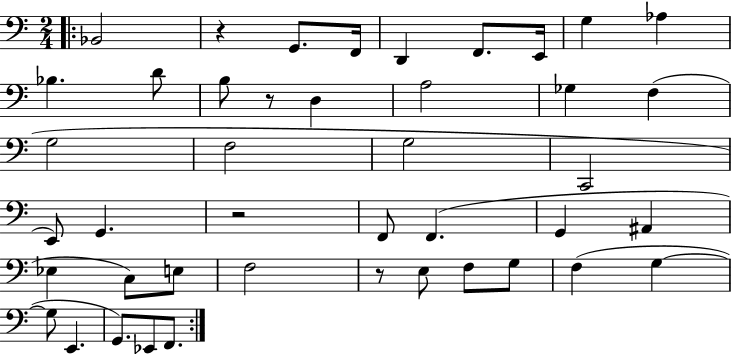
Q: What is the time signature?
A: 2/4